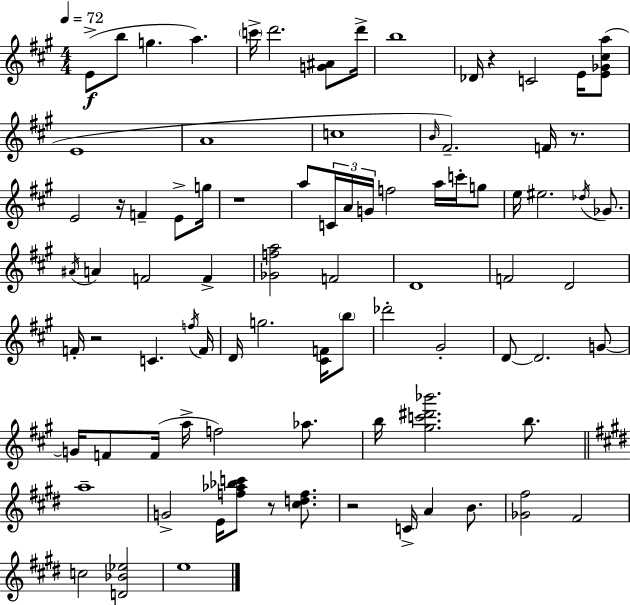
{
  \clef treble
  \numericTimeSignature
  \time 4/4
  \key a \major
  \tempo 4 = 72
  e'8->(\f b''8 g''4. a''4.) | \parenthesize c'''16-> d'''2. <g' ais'>8 d'''16-> | b''1 | des'16 r4 c'2 e'16 <e' ges' cis'' a''>8( | \break e'1 | a'1 | c''1 | \grace { b'16 } fis'2.--) f'16 r8. | \break e'2 r16 f'4-- e'8-> g''16 | r1 | a''8 \tuplet 3/2 { c'16 a'16 g'16 } f''2 a''16 c'''16-. g''8 | e''16 eis''2. \acciaccatura { des''16 } ges'8. | \break \acciaccatura { ais'16 } a'4 f'2 f'4-> | <ges' f'' a''>2 f'2 | d'1 | f'2 d'2 | \break f'16-. r2 c'4. \acciaccatura { f''16 } f'16 | d'16 g''2. <cis' f'>16 \parenthesize b''8 | des'''2-. gis'2-. | d'8~ d'2. g'8~ | \break g'16 f'8 f'16( a''16-> f''2) aes''8. | b''16 <gis'' c''' dis''' bes'''>2. b''8. | \bar "||" \break \key e \major a''1-- | g'2-> e'16 <f'' aes'' bes'' c'''>8 r8 <cis'' d'' f''>8. | r2 c'16-> a'4 b'8. | <ges' fis''>2 fis'2 | \break c''2 <d' bes' ees''>2 | e''1 | \bar "|."
}